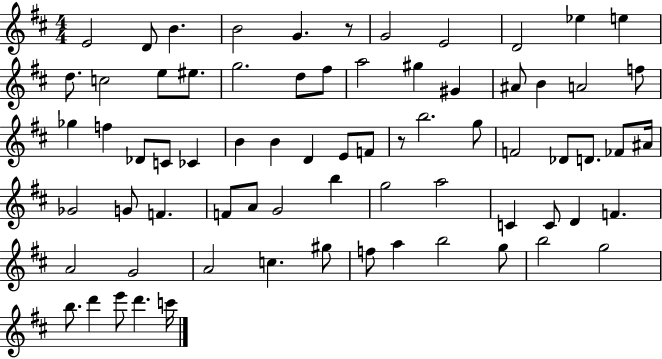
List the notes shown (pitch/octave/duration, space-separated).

E4/h D4/e B4/q. B4/h G4/q. R/e G4/h E4/h D4/h Eb5/q E5/q D5/e. C5/h E5/e E#5/e. G5/h. D5/e F#5/e A5/h G#5/q G#4/q A#4/e B4/q A4/h F5/e Gb5/q F5/q Db4/e C4/e Cb4/q B4/q B4/q D4/q E4/e F4/e R/e B5/h. G5/e F4/h Db4/e D4/e. Fb4/e A#4/s Gb4/h G4/e F4/q. F4/e A4/e G4/h B5/q G5/h A5/h C4/q C4/e D4/q F4/q. A4/h G4/h A4/h C5/q. G#5/e F5/e A5/q B5/h G5/e B5/h G5/h B5/e. D6/q E6/e D6/q. C6/s